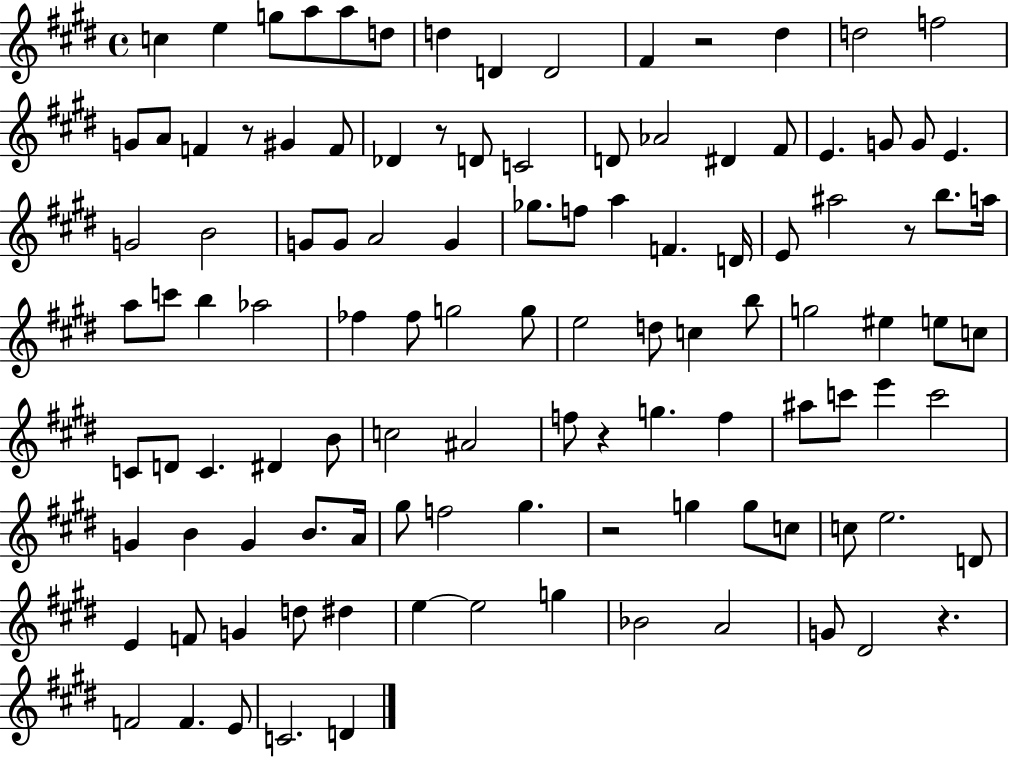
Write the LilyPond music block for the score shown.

{
  \clef treble
  \time 4/4
  \defaultTimeSignature
  \key e \major
  c''4 e''4 g''8 a''8 a''8 d''8 | d''4 d'4 d'2 | fis'4 r2 dis''4 | d''2 f''2 | \break g'8 a'8 f'4 r8 gis'4 f'8 | des'4 r8 d'8 c'2 | d'8 aes'2 dis'4 fis'8 | e'4. g'8 g'8 e'4. | \break g'2 b'2 | g'8 g'8 a'2 g'4 | ges''8. f''8 a''4 f'4. d'16 | e'8 ais''2 r8 b''8. a''16 | \break a''8 c'''8 b''4 aes''2 | fes''4 fes''8 g''2 g''8 | e''2 d''8 c''4 b''8 | g''2 eis''4 e''8 c''8 | \break c'8 d'8 c'4. dis'4 b'8 | c''2 ais'2 | f''8 r4 g''4. f''4 | ais''8 c'''8 e'''4 c'''2 | \break g'4 b'4 g'4 b'8. a'16 | gis''8 f''2 gis''4. | r2 g''4 g''8 c''8 | c''8 e''2. d'8 | \break e'4 f'8 g'4 d''8 dis''4 | e''4~ e''2 g''4 | bes'2 a'2 | g'8 dis'2 r4. | \break f'2 f'4. e'8 | c'2. d'4 | \bar "|."
}